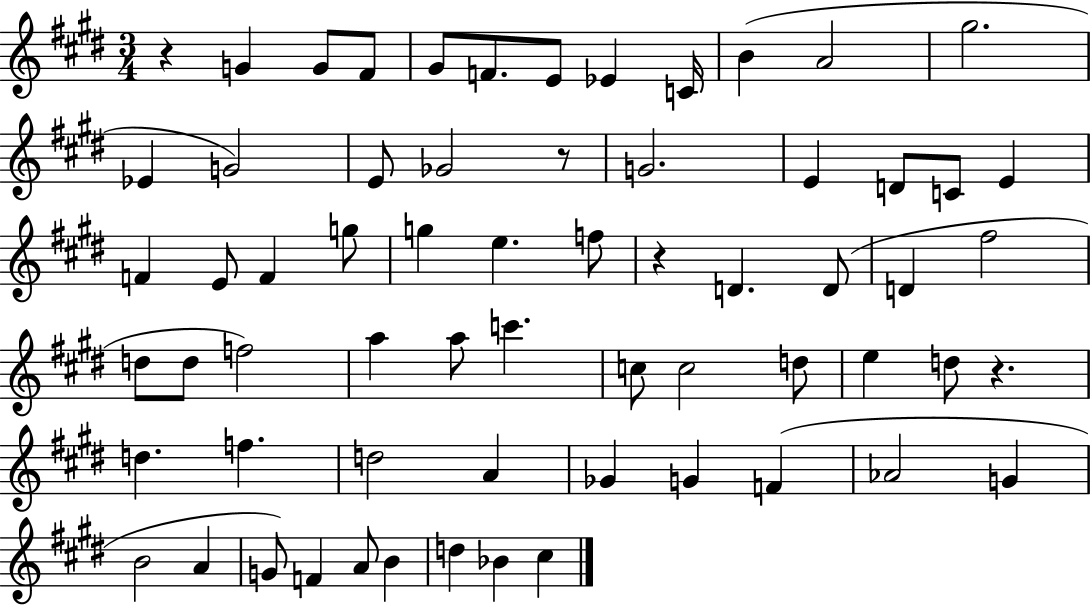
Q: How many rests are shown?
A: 4